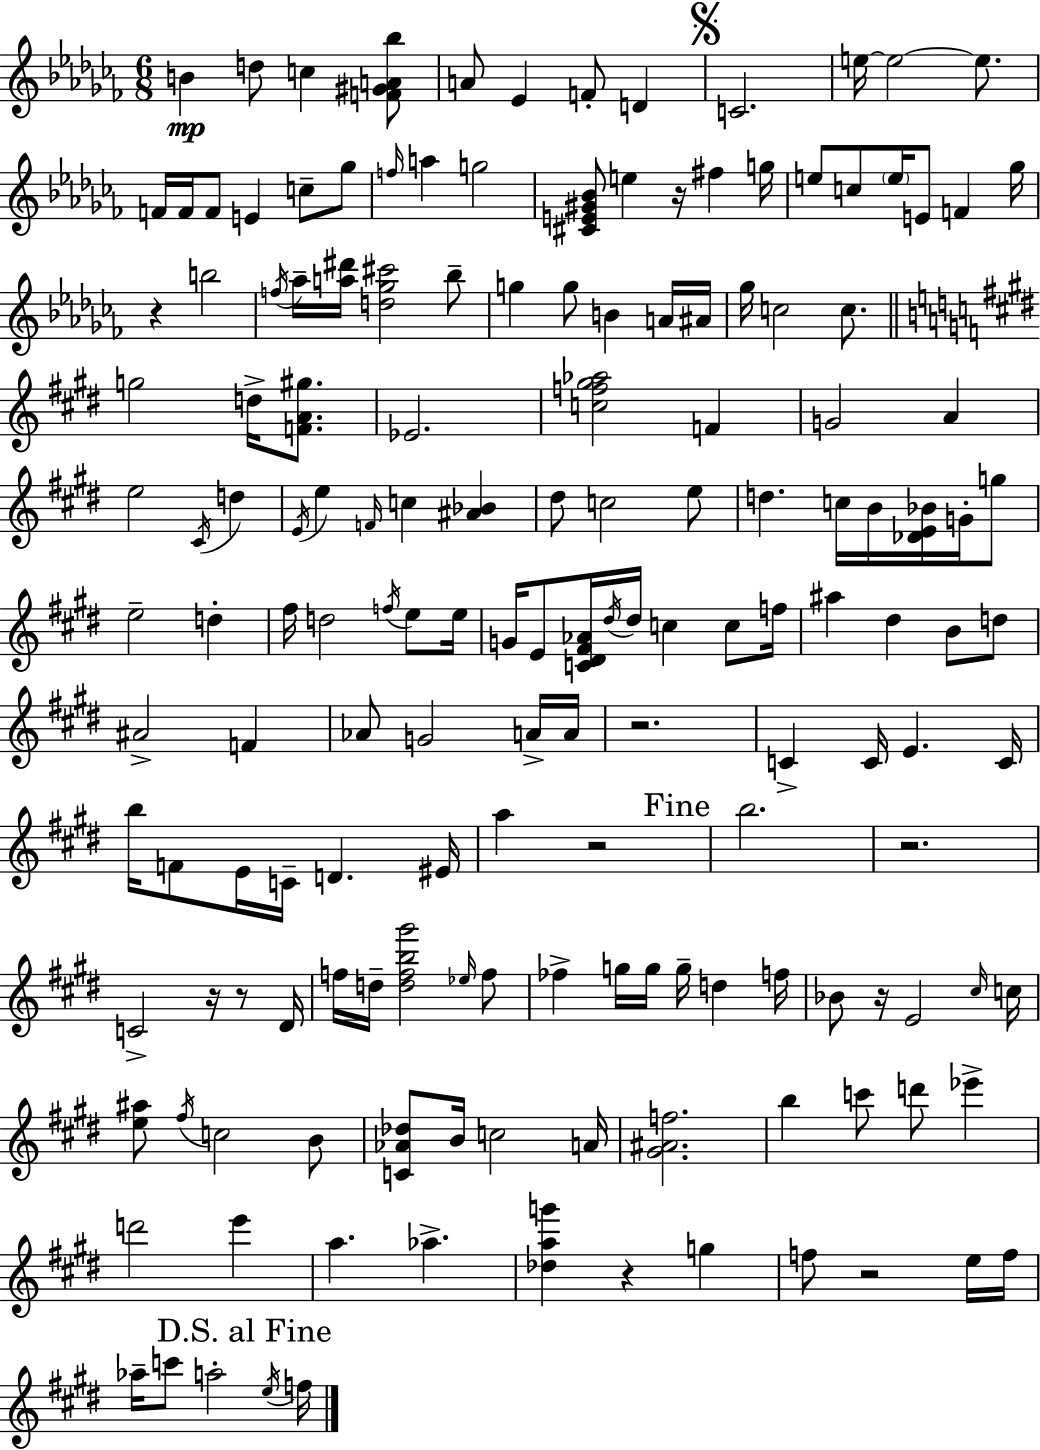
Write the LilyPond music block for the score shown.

{
  \clef treble
  \numericTimeSignature
  \time 6/8
  \key aes \minor
  b'4\mp d''8 c''4 <f' gis' a' bes''>8 | a'8 ees'4 f'8-. d'4 | \mark \markup { \musicglyph "scripts.segno" } c'2. | e''16~ e''2~ e''8. | \break f'16 f'16 f'8 e'4 c''8-- ges''8 | \grace { f''16 } a''4 g''2 | <cis' e' gis' bes'>8 e''4 r16 fis''4 g''16 | e''8 c''8 \parenthesize e''16 e'8 f'4 ges''16 | \break r4 b''2 | \acciaccatura { f''16 } aes''16-- <a'' dis'''>16 <d'' ges'' cis'''>2 bes''8-- | g''4 g''8 b'4 a'16 ais'16 | ges''16 c''2 c''8. | \break \bar "||" \break \key e \major g''2 d''16-> <f' a' gis''>8. | ees'2. | <c'' f'' gis'' aes''>2 f'4 | g'2 a'4 | \break e''2 \acciaccatura { cis'16 } d''4 | \acciaccatura { e'16 } e''4 \grace { f'16 } c''4 <ais' bes'>4 | dis''8 c''2 e''8 | d''4. c''16 b'16 <des' e' bes'>16 g'16-. g''8 | \break e''2-- d''4-. | fis''16 d''2 \acciaccatura { f''16 } e''8 e''16 | g'16 e'8 <c' dis' fis' aes'>16 \acciaccatura { dis''16 } dis''16 c''4 c''8 f''16 | ais''4 dis''4 b'8 d''8 | \break ais'2-> f'4 | aes'8 g'2 a'16-> a'16 | r2. | c'4-> c'16 e'4. c'16 | \break b''16 f'8 e'16 c'16-- d'4. eis'16 | a''4 r2 | \once \override Score.RehearsalMark.break-visibility = #begin-of-line-invisible \once \override Score.RehearsalMark.self-alignment-X = #RIGHT \mark "Fine" b''2. | r2. | \break c'2-> r16 r8 dis'16 | f''16 d''16-- <d'' f'' b'' gis'''>2 \grace { ees''16 } f''8 | fes''4-> g''16 g''16 g''16-- d''4 f''16 | bes'8 r16 e'2 \grace { cis''16 } c''16 | \break <e'' ais''>8 \acciaccatura { fis''16 } c''2 b'8 | <c' aes' des''>8 b'16 c''2 a'16 | <gis' ais' f''>2. | b''4 c'''8 d'''8 ees'''4-> | \break d'''2 e'''4 | a''4. aes''4.-> | <des'' a'' g'''>4 r4 g''4 | f''8 r2 e''16 f''16 | \break aes''16-- c'''8 a''2-. \acciaccatura { e''16 } f''16 | \once \override Score.RehearsalMark.break-visibility = #begin-of-line-invisible \once \override Score.RehearsalMark.self-alignment-X = #RIGHT \mark "D.S. al Fine" \bar "|."
}